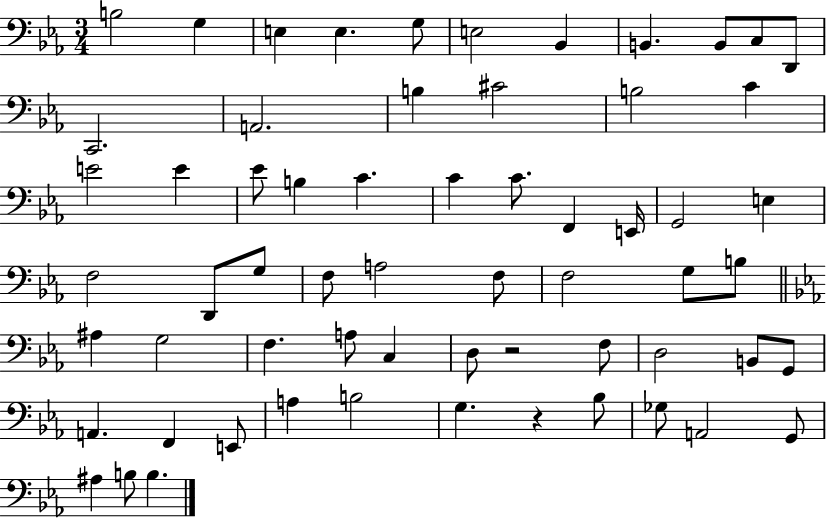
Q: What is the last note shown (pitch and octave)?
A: B3